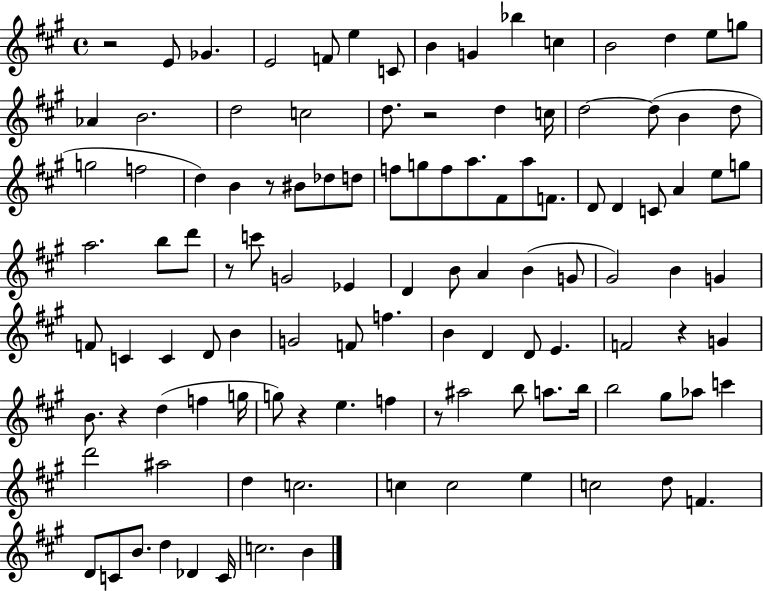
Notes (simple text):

R/h E4/e Gb4/q. E4/h F4/e E5/q C4/e B4/q G4/q Bb5/q C5/q B4/h D5/q E5/e G5/e Ab4/q B4/h. D5/h C5/h D5/e. R/h D5/q C5/s D5/h D5/e B4/q D5/e G5/h F5/h D5/q B4/q R/e B#4/e Db5/e D5/e F5/e G5/e F5/e A5/e. F#4/e A5/e F4/e. D4/e D4/q C4/e A4/q E5/e G5/e A5/h. B5/e D6/e R/e C6/e G4/h Eb4/q D4/q B4/e A4/q B4/q G4/e G#4/h B4/q G4/q F4/e C4/q C4/q D4/e B4/q G4/h F4/e F5/q. B4/q D4/q D4/e E4/q. F4/h R/q G4/q B4/e. R/q D5/q F5/q G5/s G5/e R/q E5/q. F5/q R/e A#5/h B5/e A5/e. B5/s B5/h G#5/e Ab5/e C6/q D6/h A#5/h D5/q C5/h. C5/q C5/h E5/q C5/h D5/e F4/q. D4/e C4/e B4/e. D5/q Db4/q C4/s C5/h. B4/q